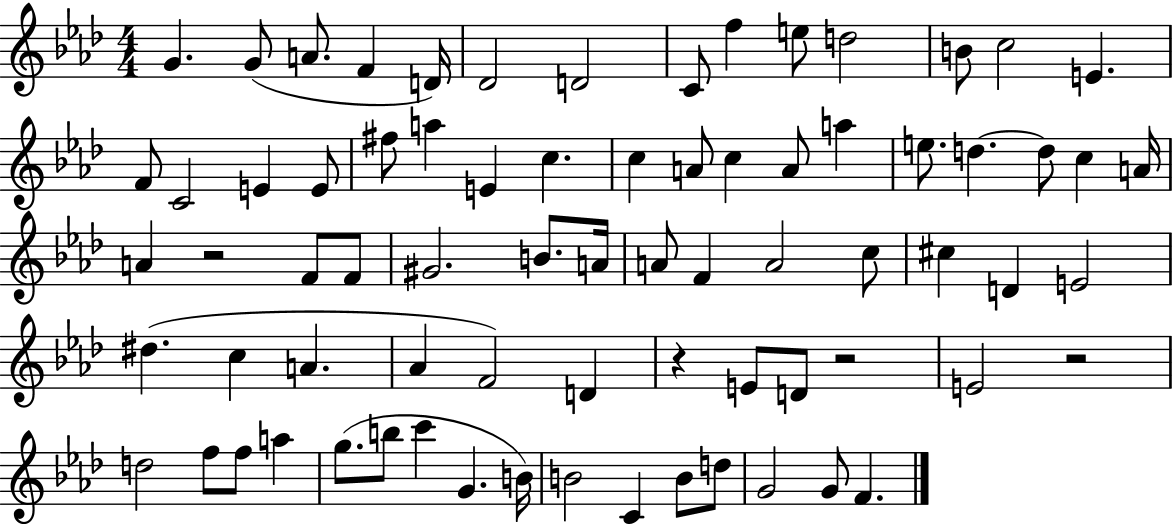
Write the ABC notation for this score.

X:1
T:
M:4/4
L:1/8
K:Ab
G3 (G =A3/2 F2 =D/2) | D4 =D4 | C f2 =e =d4 | =B c4 =E3 |
F C4 =E2 =E | ^f =a2 =E2 c3 | c2 =A c2 =A =a2 | =e3/2 =d3- =d c2 =A/2 |
=A2 z4 F F | ^G6 =B3/2 =A/2 | =A F2 =A4 c | ^c2 =D2 =E4 |
(^d3 c2 =A3 | A2 F4) =D2 | z2 =E =D z4 | =E4 z4 |
=d4 f f =a2 | (g3/2 =b c'2 G3 =B/2) | =B4 C2 =B =d | G4 G F3 |]